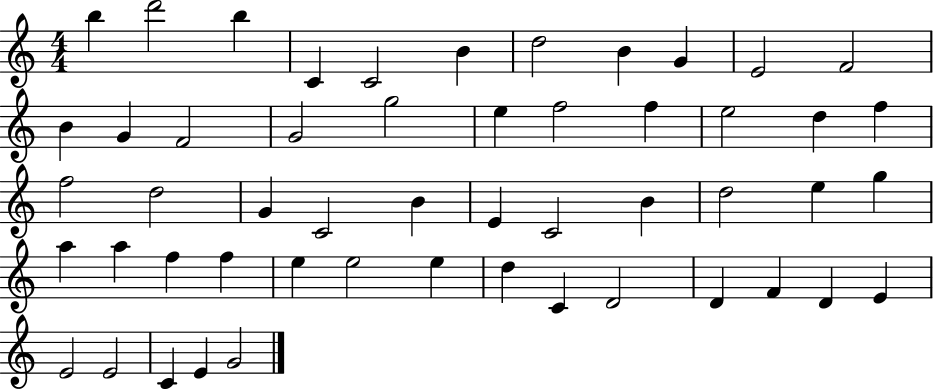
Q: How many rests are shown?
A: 0